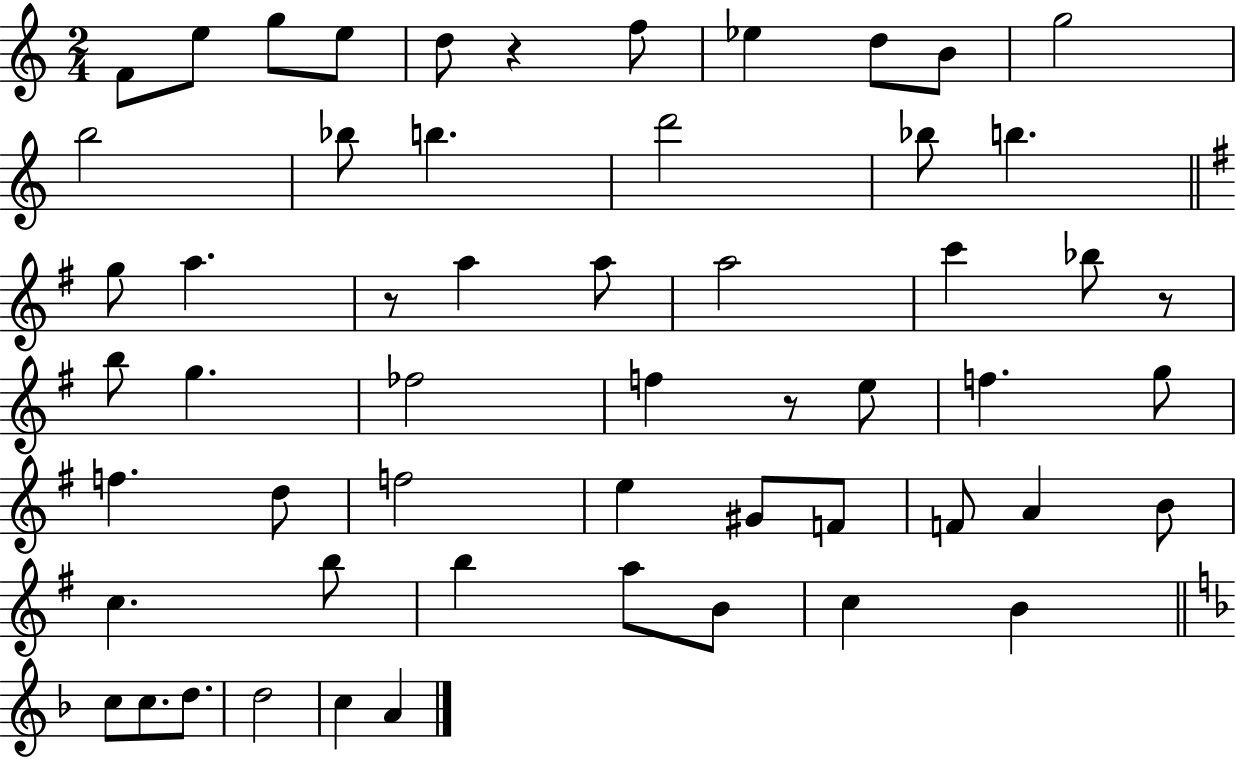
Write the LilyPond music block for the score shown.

{
  \clef treble
  \numericTimeSignature
  \time 2/4
  \key c \major
  f'8 e''8 g''8 e''8 | d''8 r4 f''8 | ees''4 d''8 b'8 | g''2 | \break b''2 | bes''8 b''4. | d'''2 | bes''8 b''4. | \break \bar "||" \break \key e \minor g''8 a''4. | r8 a''4 a''8 | a''2 | c'''4 bes''8 r8 | \break b''8 g''4. | fes''2 | f''4 r8 e''8 | f''4. g''8 | \break f''4. d''8 | f''2 | e''4 gis'8 f'8 | f'8 a'4 b'8 | \break c''4. b''8 | b''4 a''8 b'8 | c''4 b'4 | \bar "||" \break \key f \major c''8 c''8. d''8. | d''2 | c''4 a'4 | \bar "|."
}